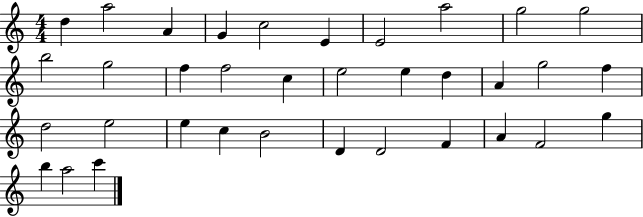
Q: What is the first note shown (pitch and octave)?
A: D5